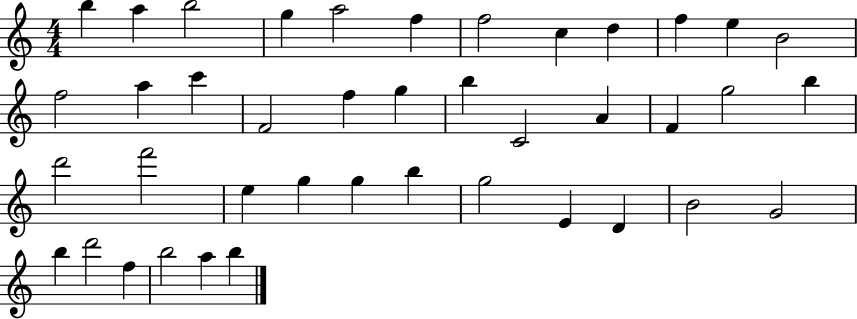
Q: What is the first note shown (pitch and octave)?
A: B5